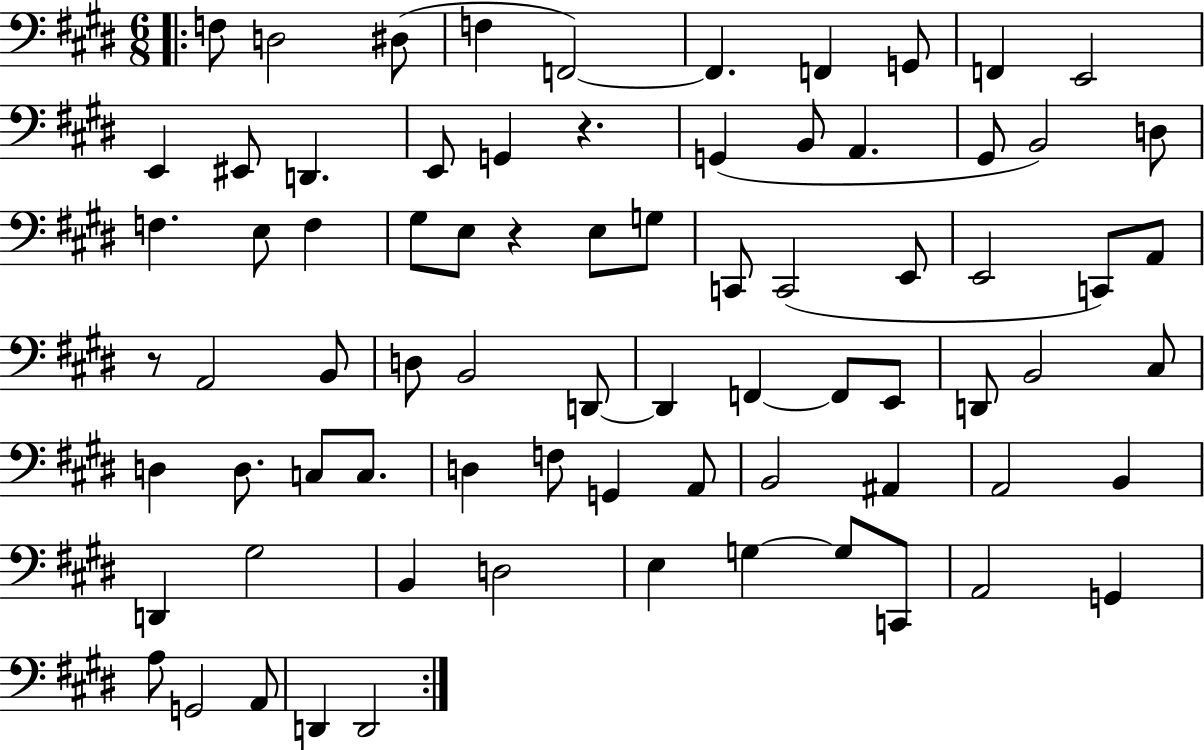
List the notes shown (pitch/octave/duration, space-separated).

F3/e D3/h D#3/e F3/q F2/h F2/q. F2/q G2/e F2/q E2/h E2/q E#2/e D2/q. E2/e G2/q R/q. G2/q B2/e A2/q. G#2/e B2/h D3/e F3/q. E3/e F3/q G#3/e E3/e R/q E3/e G3/e C2/e C2/h E2/e E2/h C2/e A2/e R/e A2/h B2/e D3/e B2/h D2/e D2/q F2/q F2/e E2/e D2/e B2/h C#3/e D3/q D3/e. C3/e C3/e. D3/q F3/e G2/q A2/e B2/h A#2/q A2/h B2/q D2/q G#3/h B2/q D3/h E3/q G3/q G3/e C2/e A2/h G2/q A3/e G2/h A2/e D2/q D2/h